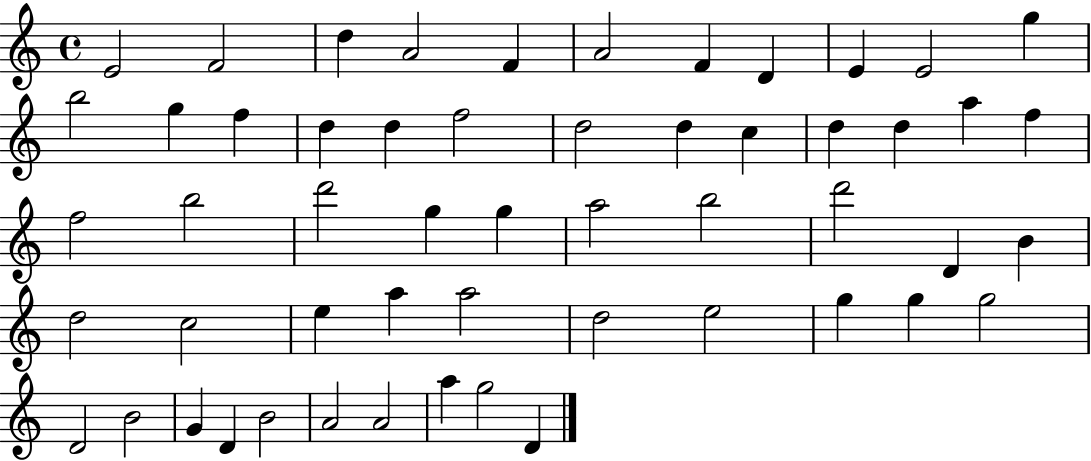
X:1
T:
M:C
L:1/8
K:C
E4 F4 | d2 A4 F2 | A4 F2 D2 | E2 E4 g2 |
b4 g2 f2 | d2 d2 f4 | d4 d2 c2 | d2 d2 a2 f2 |
f4 b4 | d'4 g2 g2 | a4 b4 | d'4 D2 B2 |
d4 c4 | e2 a2 a4 | d4 e4 | g2 g2 g4 |
D4 B4 | G2 D2 B4 | A4 A4 | a2 g4 D2 |]